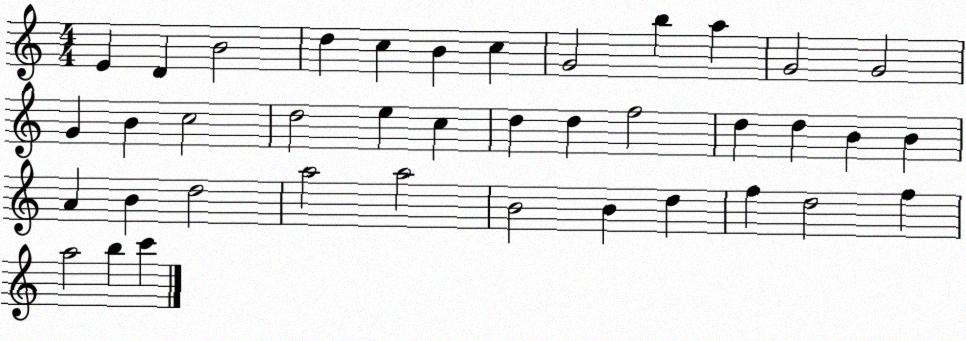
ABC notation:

X:1
T:
M:4/4
L:1/8
K:C
E2 D2 B4 | d2 c2 B2 c2 | G4 b2 a2 | G4 G4 |
G2 B2 c4 | d4 e2 c2 | d2 d2 f4 | d2 d2 B2 B2 |
A2 B2 d4 | a4 a4 | B4 B2 d2 | f2 d4 f2 |
a4 b2 c'2 |]